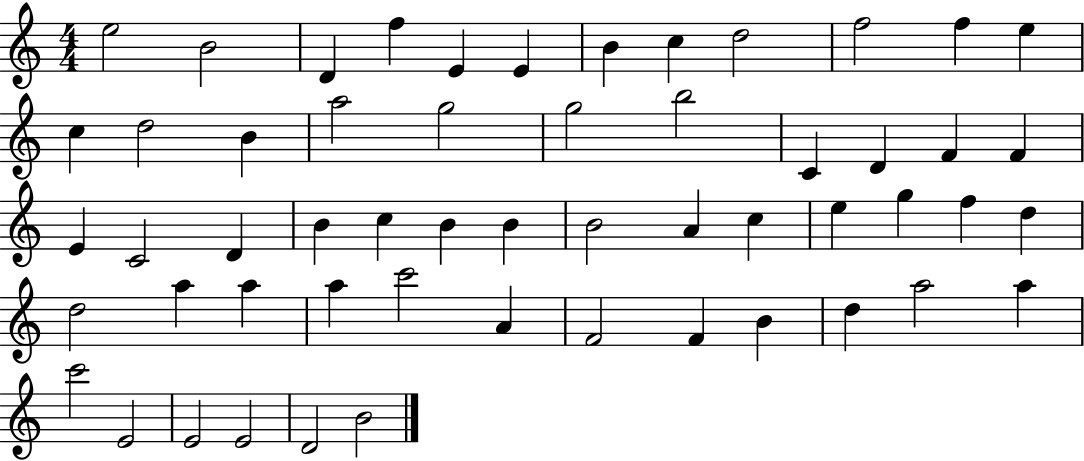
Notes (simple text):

E5/h B4/h D4/q F5/q E4/q E4/q B4/q C5/q D5/h F5/h F5/q E5/q C5/q D5/h B4/q A5/h G5/h G5/h B5/h C4/q D4/q F4/q F4/q E4/q C4/h D4/q B4/q C5/q B4/q B4/q B4/h A4/q C5/q E5/q G5/q F5/q D5/q D5/h A5/q A5/q A5/q C6/h A4/q F4/h F4/q B4/q D5/q A5/h A5/q C6/h E4/h E4/h E4/h D4/h B4/h